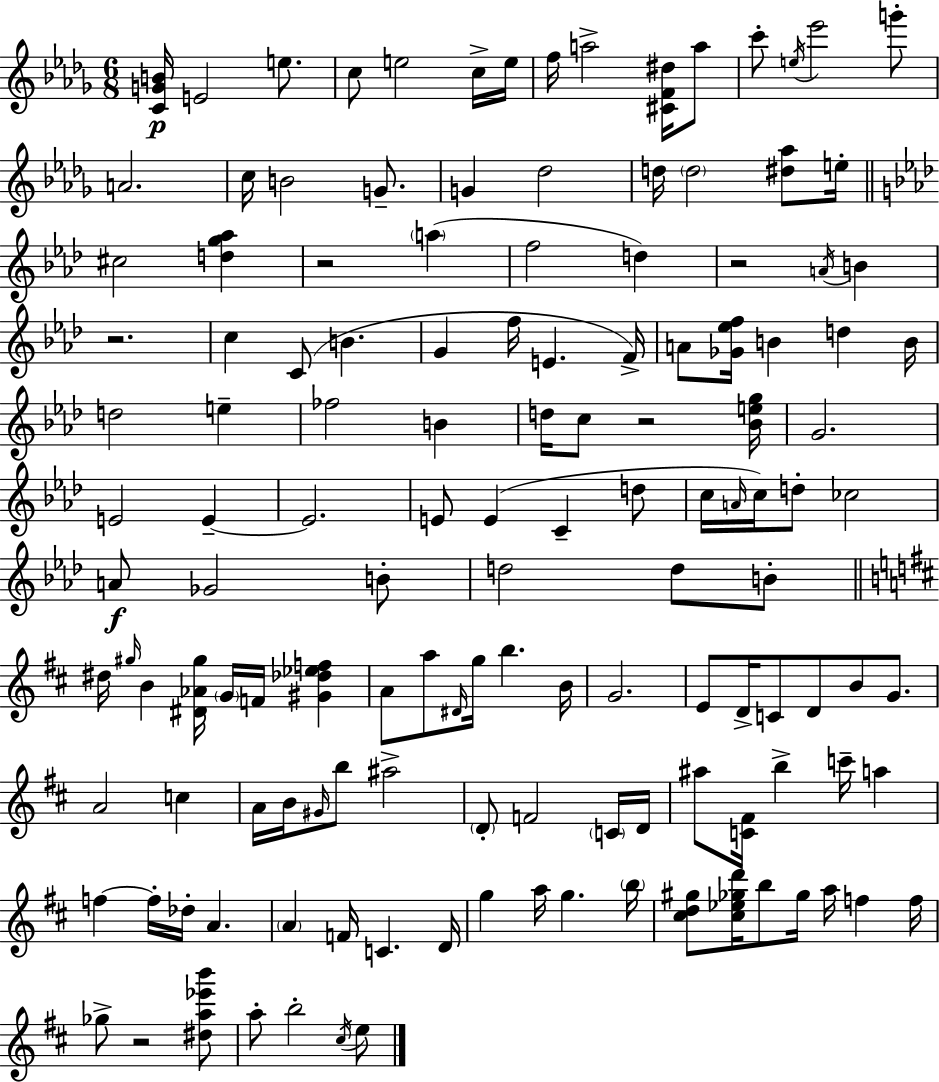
[C4,G4,B4]/s E4/h E5/e. C5/e E5/h C5/s E5/s F5/s A5/h [C#4,F4,D#5]/s A5/e C6/e {E5/s} Eb6/h G6/e A4/h. C5/s B4/h G4/e. G4/q Db5/h D5/s D5/h [D#5,Ab5]/e E5/s C#5/h [D5,G5,Ab5]/q R/h A5/q F5/h D5/q R/h {A4/s} B4/q R/h. C5/q C4/e B4/q. G4/q F5/s E4/q. F4/s A4/e [Gb4,Eb5,F5]/s B4/q D5/q B4/s D5/h E5/q Fb5/h B4/q D5/s C5/e R/h [Bb4,E5,G5]/s G4/h. E4/h E4/q E4/h. E4/e E4/q C4/q D5/e C5/s {A4/s} C5/s D5/e Cb5/h A4/e Gb4/h B4/e D5/h D5/e B4/e D#5/s {G#5/s} B4/q [D#4,Ab4,G#5]/s G4/s F4/s [G#4,Db5,Eb5,F5]/q A4/e A5/e {D#4/s} G5/s B5/q. B4/s G4/h. E4/e D4/s C4/e D4/e B4/e G4/e. A4/h C5/q A4/s B4/s {G#4/s} B5/e A#5/h D4/e F4/h C4/s D4/s A#5/e [C4,F#4]/s B5/q C6/s A5/q F5/q F5/s Db5/s A4/q. A4/q F4/s C4/q. D4/s G5/q A5/s G5/q. B5/s [C#5,D5,G#5]/e [C#5,Eb5,Gb5,D6]/s B5/e Gb5/s A5/s F5/q F5/s Gb5/e R/h [D#5,A5,Eb6,B6]/e A5/e B5/h {C#5/s} E5/e